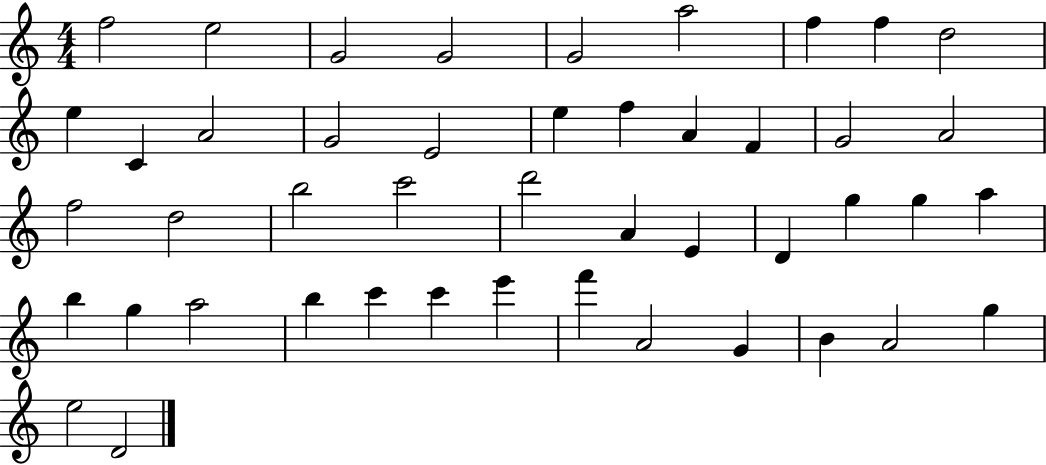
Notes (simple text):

F5/h E5/h G4/h G4/h G4/h A5/h F5/q F5/q D5/h E5/q C4/q A4/h G4/h E4/h E5/q F5/q A4/q F4/q G4/h A4/h F5/h D5/h B5/h C6/h D6/h A4/q E4/q D4/q G5/q G5/q A5/q B5/q G5/q A5/h B5/q C6/q C6/q E6/q F6/q A4/h G4/q B4/q A4/h G5/q E5/h D4/h